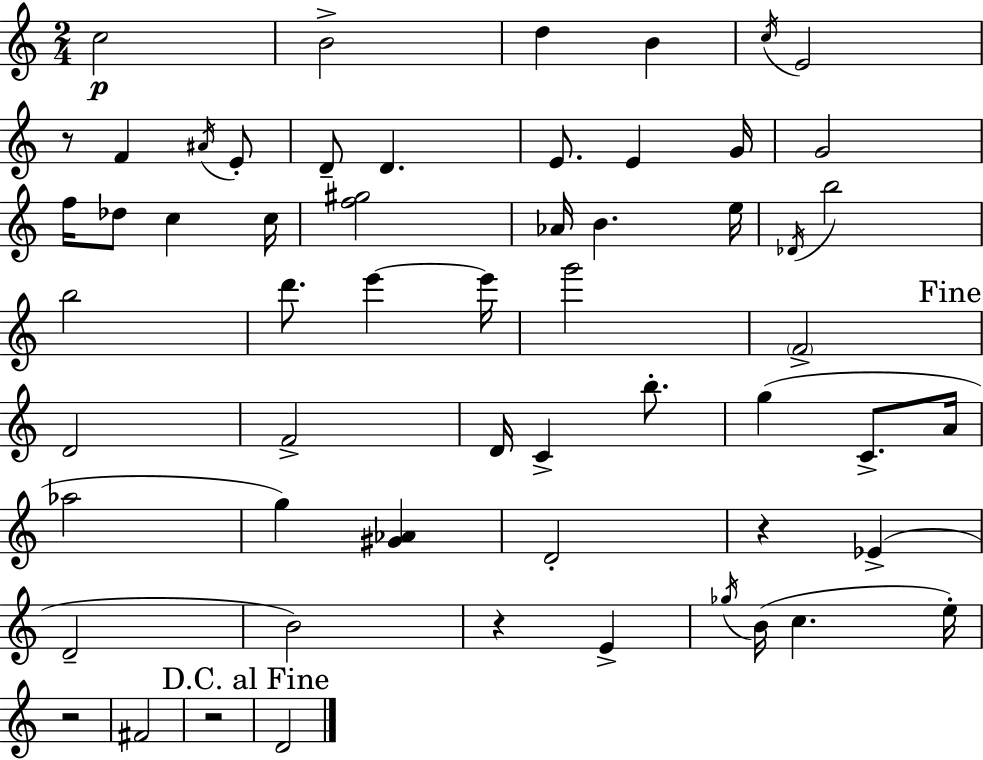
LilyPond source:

{
  \clef treble
  \numericTimeSignature
  \time 2/4
  \key c \major
  c''2\p | b'2-> | d''4 b'4 | \acciaccatura { c''16 } e'2 | \break r8 f'4 \acciaccatura { ais'16 } e'8-. | d'8-- d'4. | e'8. e'4 g'16 | g'2 | \break f''16 des''8 c''4 c''16 | <f'' gis''>2 | aes'16 b'4. e''16 | \acciaccatura { des'16 } b''2 | \break b''2 | d'''8. e'''4~ e'''16 | g'''2 | \parenthesize f'2-> | \break \once \override Score.RehearsalMark.break-visibility = #begin-of-line-invisible \once \override Score.RehearsalMark.self-alignment-X = #RIGHT \mark "Fine" d'2 | f'2-> | d'16 c'4-> b''8.-. | g''4( c'8.-> a'16 | \break aes''2 | g''4) <gis' aes'>4 | d'2-. | r4 ees'4->( | \break d'2-- | b'2) | r4 e'4-> | \acciaccatura { ges''16 } b'16( c''4. e''16-.) | \break r2 | fis'2 | r2 | d'2 | \break \once \override Score.RehearsalMark.break-visibility = #begin-of-line-invisible \once \override Score.RehearsalMark.self-alignment-X = #RIGHT \mark "D.C. al Fine" \bar "|."
}